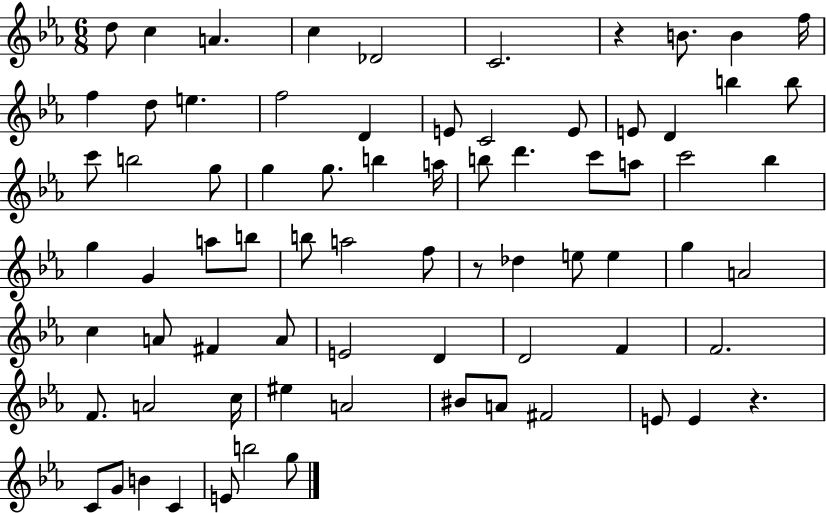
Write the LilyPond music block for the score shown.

{
  \clef treble
  \numericTimeSignature
  \time 6/8
  \key ees \major
  d''8 c''4 a'4. | c''4 des'2 | c'2. | r4 b'8. b'4 f''16 | \break f''4 d''8 e''4. | f''2 d'4 | e'8 c'2 e'8 | e'8 d'4 b''4 b''8 | \break c'''8 b''2 g''8 | g''4 g''8. b''4 a''16 | b''8 d'''4. c'''8 a''8 | c'''2 bes''4 | \break g''4 g'4 a''8 b''8 | b''8 a''2 f''8 | r8 des''4 e''8 e''4 | g''4 a'2 | \break c''4 a'8 fis'4 a'8 | e'2 d'4 | d'2 f'4 | f'2. | \break f'8. a'2 c''16 | eis''4 a'2 | bis'8 a'8 fis'2 | e'8 e'4 r4. | \break c'8 g'8 b'4 c'4 | e'8 b''2 g''8 | \bar "|."
}